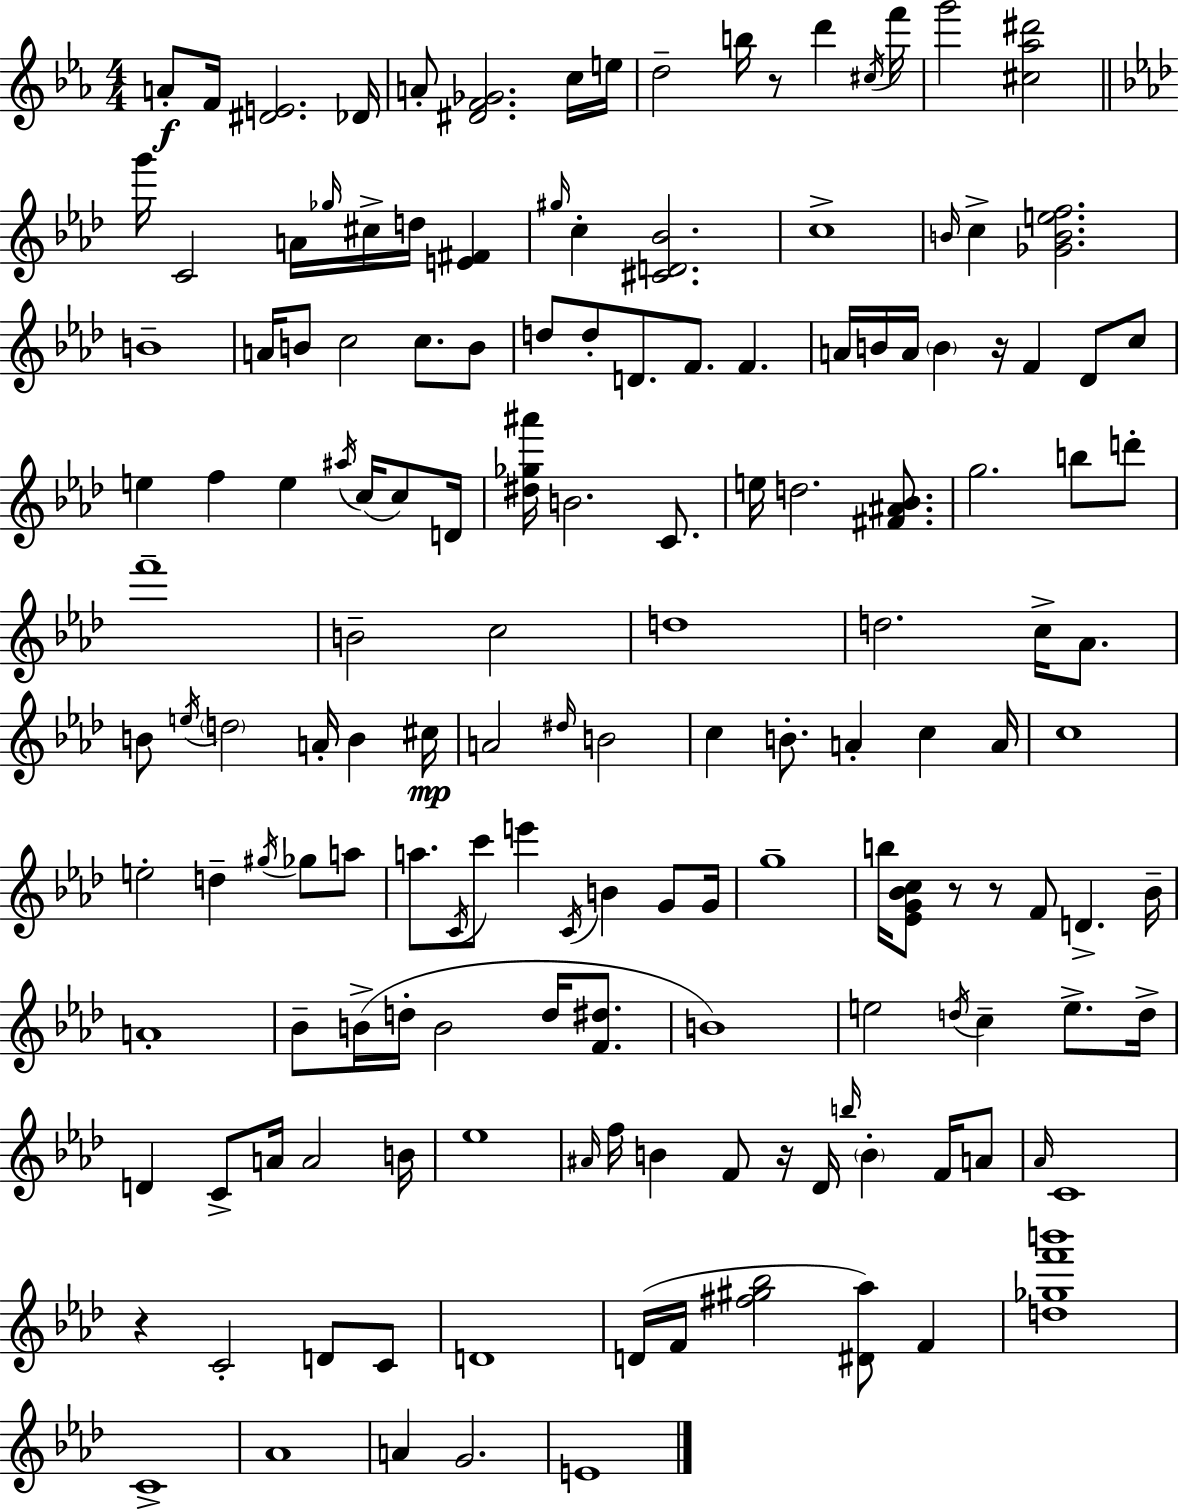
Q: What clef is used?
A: treble